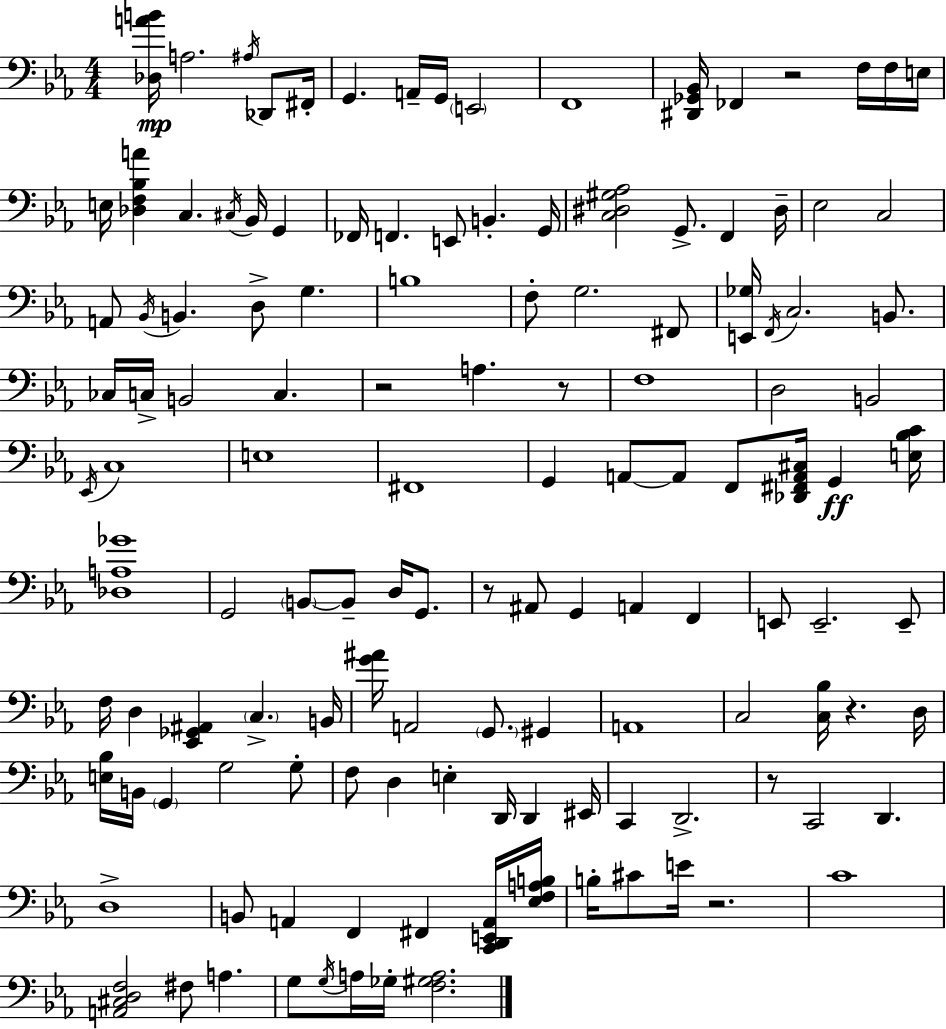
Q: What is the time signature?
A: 4/4